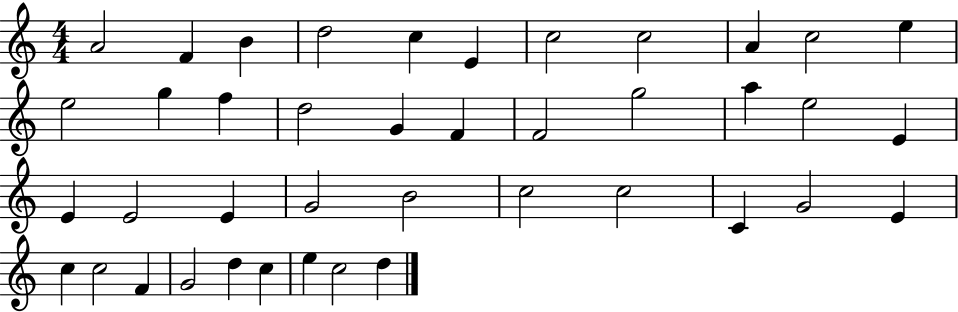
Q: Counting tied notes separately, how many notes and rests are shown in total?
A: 41